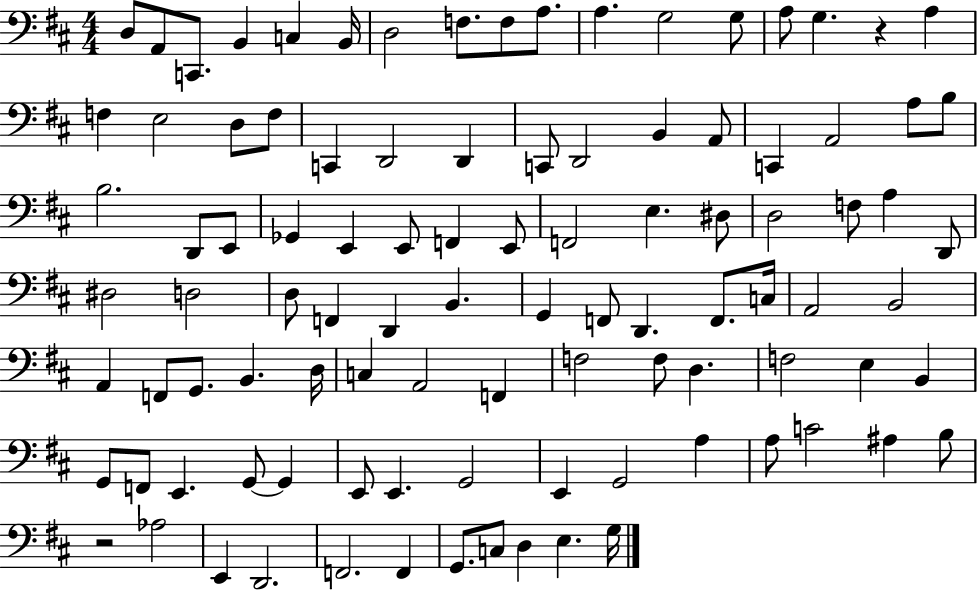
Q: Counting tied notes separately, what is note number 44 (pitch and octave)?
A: F3